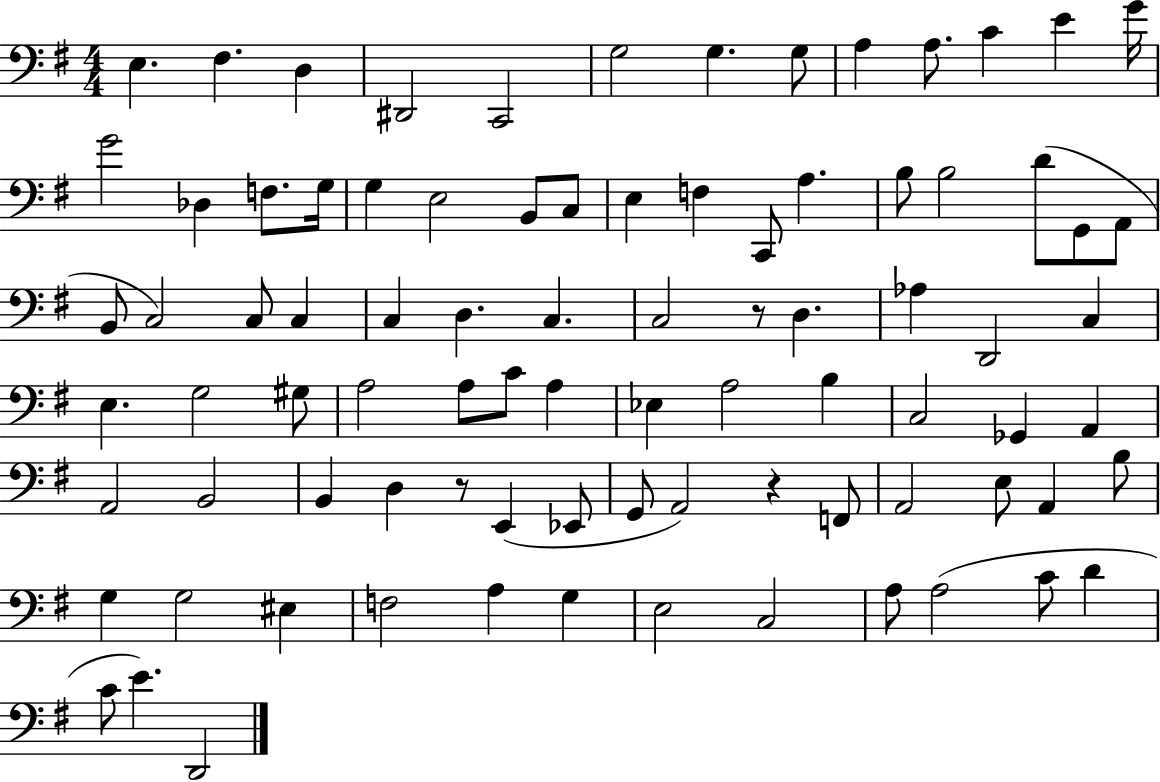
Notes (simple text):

E3/q. F#3/q. D3/q D#2/h C2/h G3/h G3/q. G3/e A3/q A3/e. C4/q E4/q G4/s G4/h Db3/q F3/e. G3/s G3/q E3/h B2/e C3/e E3/q F3/q C2/e A3/q. B3/e B3/h D4/e G2/e A2/e B2/e C3/h C3/e C3/q C3/q D3/q. C3/q. C3/h R/e D3/q. Ab3/q D2/h C3/q E3/q. G3/h G#3/e A3/h A3/e C4/e A3/q Eb3/q A3/h B3/q C3/h Gb2/q A2/q A2/h B2/h B2/q D3/q R/e E2/q Eb2/e G2/e A2/h R/q F2/e A2/h E3/e A2/q B3/e G3/q G3/h E#3/q F3/h A3/q G3/q E3/h C3/h A3/e A3/h C4/e D4/q C4/e E4/q. D2/h